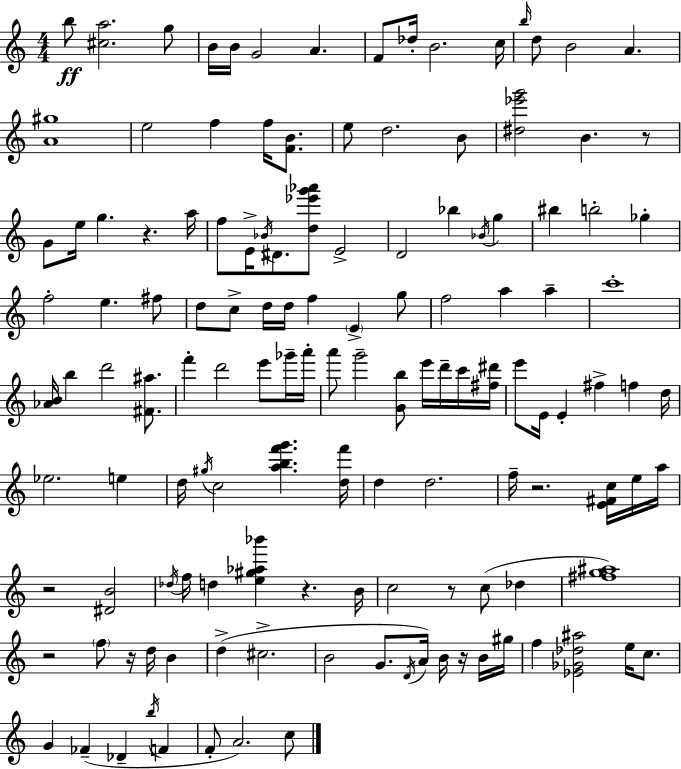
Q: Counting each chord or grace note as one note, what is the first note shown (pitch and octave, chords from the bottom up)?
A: B5